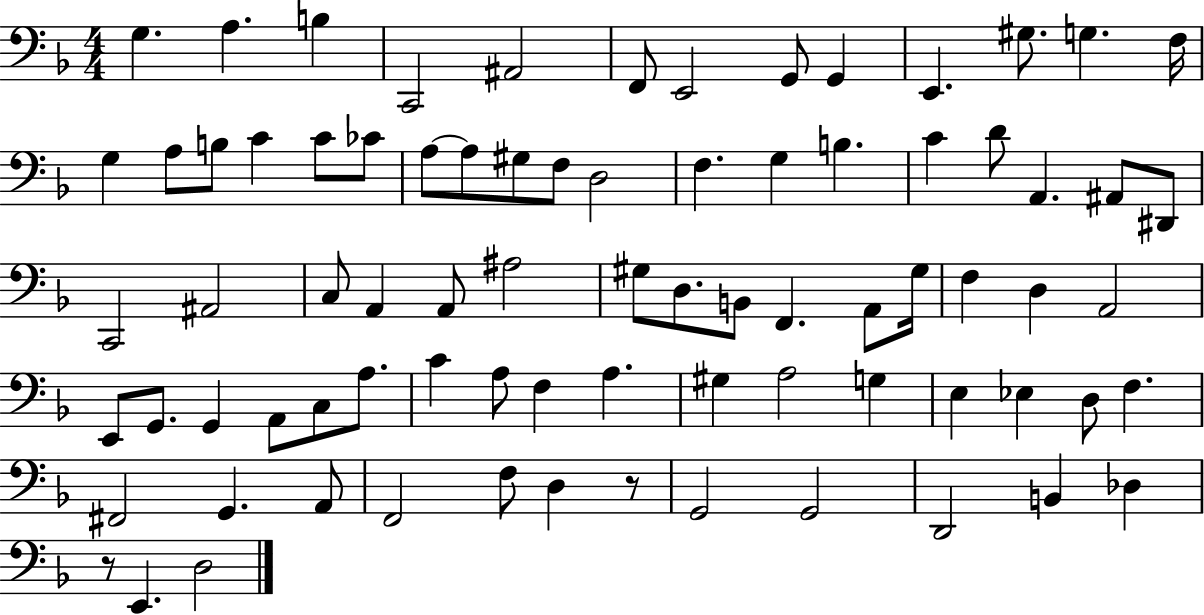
G3/q. A3/q. B3/q C2/h A#2/h F2/e E2/h G2/e G2/q E2/q. G#3/e. G3/q. F3/s G3/q A3/e B3/e C4/q C4/e Cb4/e A3/e A3/e G#3/e F3/e D3/h F3/q. G3/q B3/q. C4/q D4/e A2/q. A#2/e D#2/e C2/h A#2/h C3/e A2/q A2/e A#3/h G#3/e D3/e. B2/e F2/q. A2/e G#3/s F3/q D3/q A2/h E2/e G2/e. G2/q A2/e C3/e A3/e. C4/q A3/e F3/q A3/q. G#3/q A3/h G3/q E3/q Eb3/q D3/e F3/q. F#2/h G2/q. A2/e F2/h F3/e D3/q R/e G2/h G2/h D2/h B2/q Db3/q R/e E2/q. D3/h